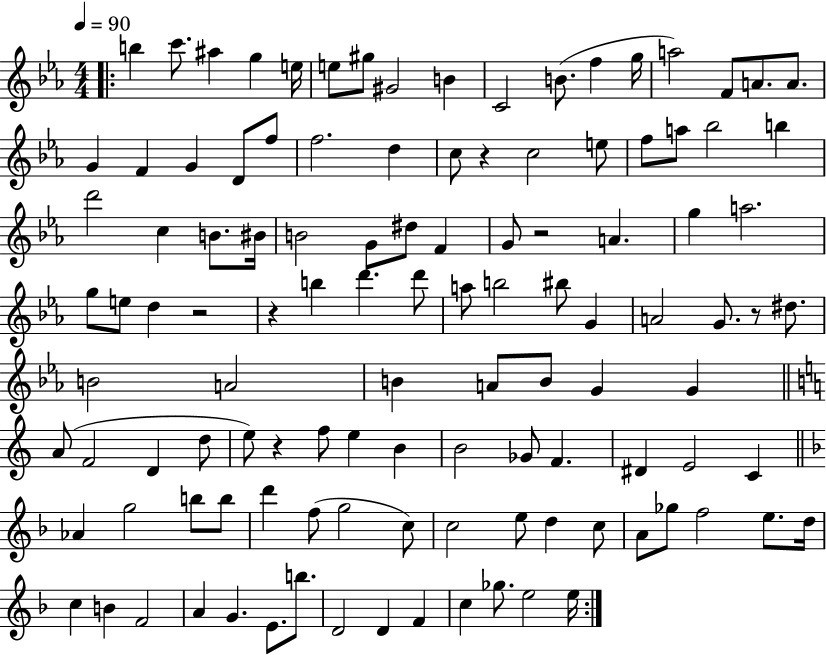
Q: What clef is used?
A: treble